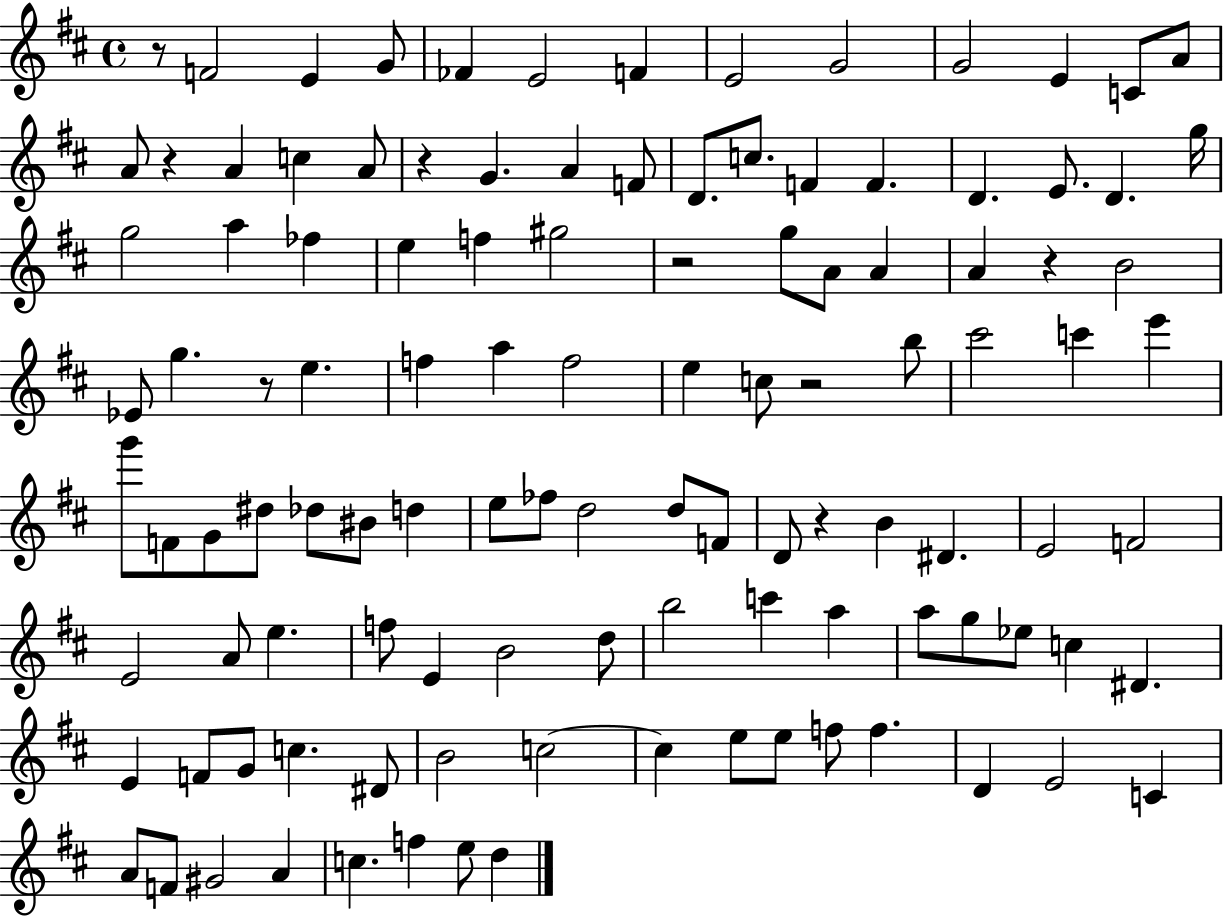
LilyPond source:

{
  \clef treble
  \time 4/4
  \defaultTimeSignature
  \key d \major
  r8 f'2 e'4 g'8 | fes'4 e'2 f'4 | e'2 g'2 | g'2 e'4 c'8 a'8 | \break a'8 r4 a'4 c''4 a'8 | r4 g'4. a'4 f'8 | d'8. c''8. f'4 f'4. | d'4. e'8. d'4. g''16 | \break g''2 a''4 fes''4 | e''4 f''4 gis''2 | r2 g''8 a'8 a'4 | a'4 r4 b'2 | \break ees'8 g''4. r8 e''4. | f''4 a''4 f''2 | e''4 c''8 r2 b''8 | cis'''2 c'''4 e'''4 | \break g'''8 f'8 g'8 dis''8 des''8 bis'8 d''4 | e''8 fes''8 d''2 d''8 f'8 | d'8 r4 b'4 dis'4. | e'2 f'2 | \break e'2 a'8 e''4. | f''8 e'4 b'2 d''8 | b''2 c'''4 a''4 | a''8 g''8 ees''8 c''4 dis'4. | \break e'4 f'8 g'8 c''4. dis'8 | b'2 c''2~ | c''4 e''8 e''8 f''8 f''4. | d'4 e'2 c'4 | \break a'8 f'8 gis'2 a'4 | c''4. f''4 e''8 d''4 | \bar "|."
}